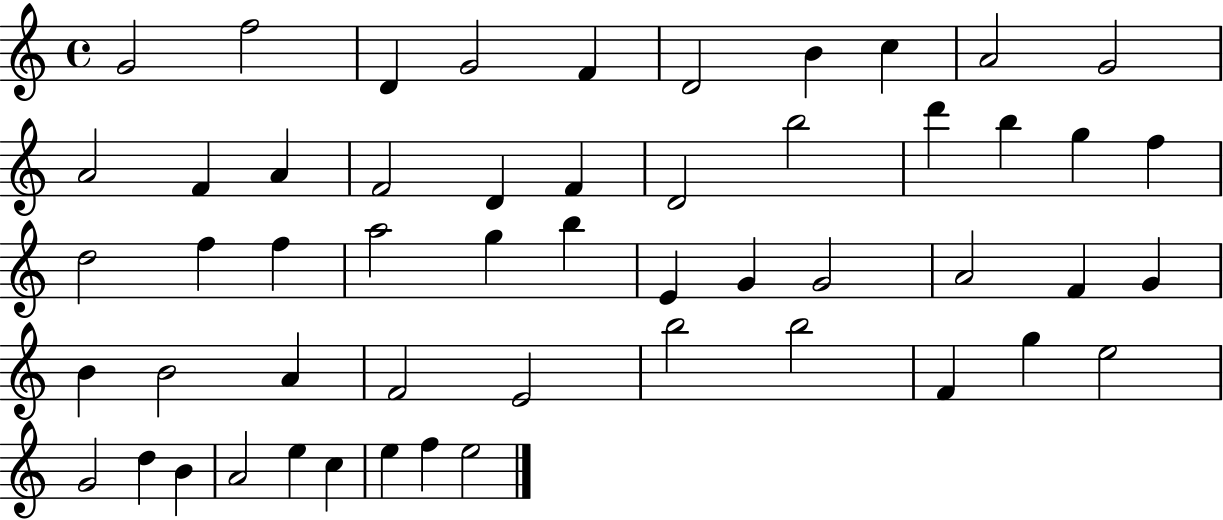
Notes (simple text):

G4/h F5/h D4/q G4/h F4/q D4/h B4/q C5/q A4/h G4/h A4/h F4/q A4/q F4/h D4/q F4/q D4/h B5/h D6/q B5/q G5/q F5/q D5/h F5/q F5/q A5/h G5/q B5/q E4/q G4/q G4/h A4/h F4/q G4/q B4/q B4/h A4/q F4/h E4/h B5/h B5/h F4/q G5/q E5/h G4/h D5/q B4/q A4/h E5/q C5/q E5/q F5/q E5/h